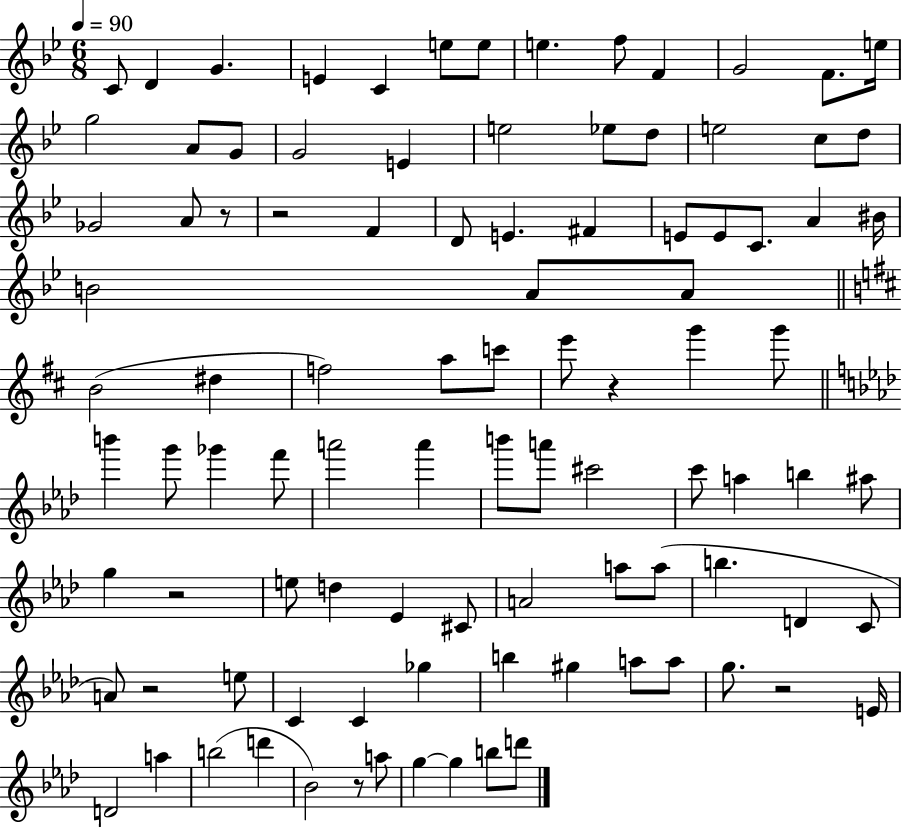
{
  \clef treble
  \numericTimeSignature
  \time 6/8
  \key bes \major
  \tempo 4 = 90
  c'8 d'4 g'4. | e'4 c'4 e''8 e''8 | e''4. f''8 f'4 | g'2 f'8. e''16 | \break g''2 a'8 g'8 | g'2 e'4 | e''2 ees''8 d''8 | e''2 c''8 d''8 | \break ges'2 a'8 r8 | r2 f'4 | d'8 e'4. fis'4 | e'8 e'8 c'8. a'4 bis'16 | \break b'2 a'8 a'8 | \bar "||" \break \key b \minor b'2( dis''4 | f''2) a''8 c'''8 | e'''8 r4 g'''4 g'''8 | \bar "||" \break \key f \minor b'''4 g'''8 ges'''4 f'''8 | a'''2 a'''4 | b'''8 a'''8 cis'''2 | c'''8 a''4 b''4 ais''8 | \break g''4 r2 | e''8 d''4 ees'4 cis'8 | a'2 a''8 a''8( | b''4. d'4 c'8 | \break a'8) r2 e''8 | c'4 c'4 ges''4 | b''4 gis''4 a''8 a''8 | g''8. r2 e'16 | \break d'2 a''4 | b''2( d'''4 | bes'2) r8 a''8 | g''4~ g''4 b''8 d'''8 | \break \bar "|."
}